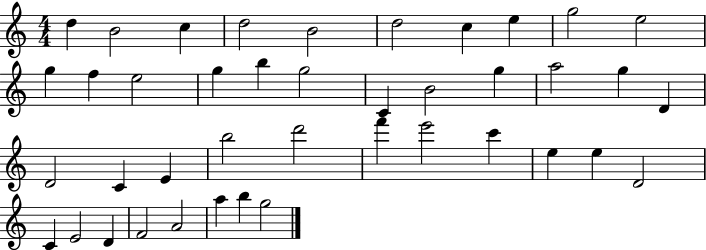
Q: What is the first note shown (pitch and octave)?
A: D5